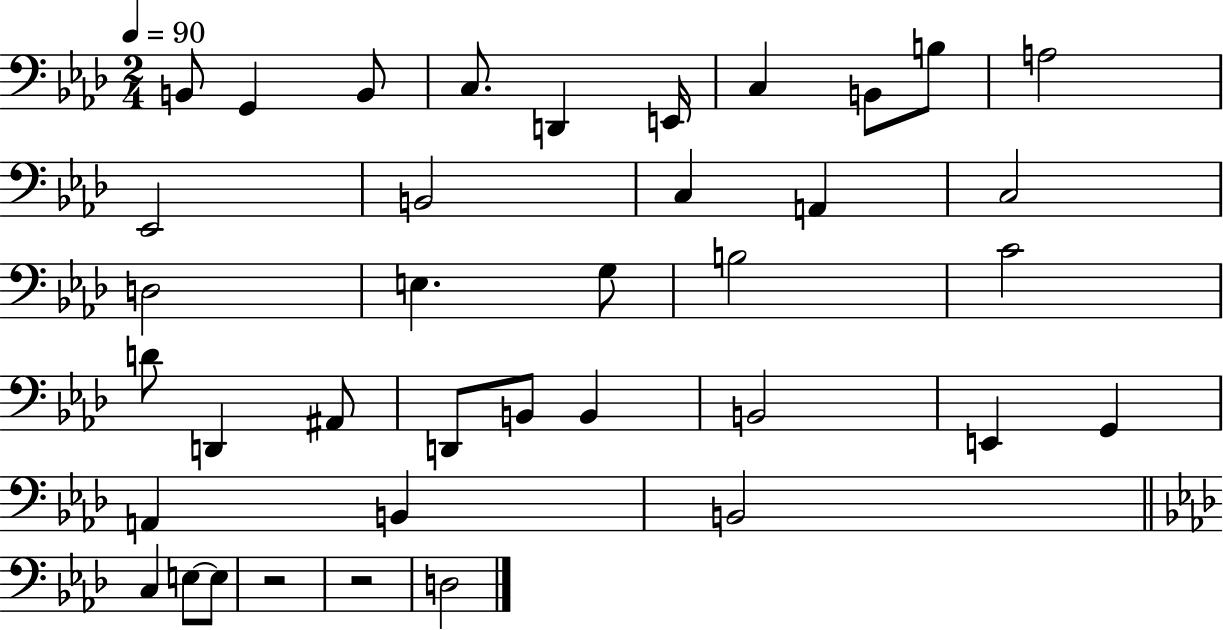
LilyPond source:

{
  \clef bass
  \numericTimeSignature
  \time 2/4
  \key aes \major
  \tempo 4 = 90
  b,8 g,4 b,8 | c8. d,4 e,16 | c4 b,8 b8 | a2 | \break ees,2 | b,2 | c4 a,4 | c2 | \break d2 | e4. g8 | b2 | c'2 | \break d'8 d,4 ais,8 | d,8 b,8 b,4 | b,2 | e,4 g,4 | \break a,4 b,4 | b,2 | \bar "||" \break \key aes \major c4 e8~ e8 | r2 | r2 | d2 | \break \bar "|."
}